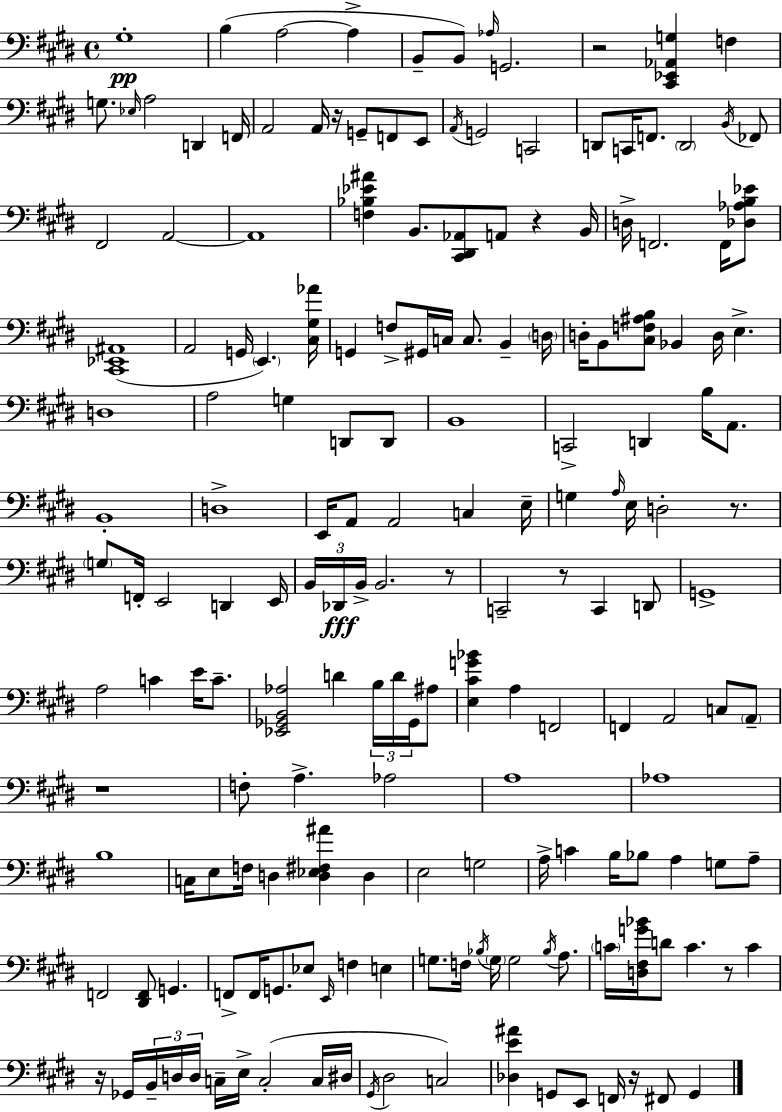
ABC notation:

X:1
T:
M:C
L:1/8
K:E clef=bass
!pp!.G,8 | (B,2 A,4- !accent!A,2 | !tenuto!B,, B,,) {_A,/2} =G,,6 | z4 [C,,_E,,_A,,=G,]2 =F,2 |
=G,3/2 {_E,/2} A,4 =D,,2 =F,,/2 | A,,4 A,,/2 z/2 !tenuto!=G,, =F,, E,, | {/A,,/2} =G,,4 =C,,4 | =D,, =C,,/2 =F,,3/2 =D,,4 {/B,,/2} _F,, |
F,,4 A,,4- | A,,8 | [=F,_B,_E^A]2 =B,,3/2 [C,,D,,_A,,] =A,, z2 =B,,/2 | !accent!=D,/2 =F,,6 =F,,/2 [_D,_A,B,_E] |
([C,,_E,,^A,,]8 | A,,4 =G,,/2 E,,3) [C,^G,_A]/2 | =G,,2 !accent!=F, ^G,,/2 =C,/2 =C,3/2 !tenuto!B,,2 =D,/2 | .=D,/2 B,, [C,=F,^A,B,] _B,,2 =D,/2 !accent!E,3 |
=D,8 | A,4 =G,2 =D,, =D,, | B,,8 | !accent!=C,,4 =D,,2 B,/2 A,,3/2 |
.B,,8 | !accent!=D,8 | E,,/2 A,, A,,4 =C,2 !tenuto!E,/2 | =G,2 {A,/2} E,/2 .=D,4 z3/2 |
=G, .=F,,/2 E,,4 =D,,2 E,,/2 | (3B,,/2 !fff!_D,,/2 !accent!B,,/2 B,,6 z | !tenuto!=C,,4 z =C,,2 =D,, | !accent!=G,,8 |
A,4 =C2 E/2 !tenuto!=C3/2 | [_E,,_G,,B,,_A,]4 =D2 (3B,/2 =D/2 _G,,/2 ^A, | [E,C=G_B]2 A,2 =F,,4 | =F,,2 A,,4 =C, !tenuto!A,, |
z8 | .=F, !accent!A,3 _A,4 | A,8 | _A,8 |
B,8 | =C,/2 E, =F,/2 =D,2 [=D,_E,^F,^A]2 =D,2 | E,4 =G,4 | !accent!A,/2 =C2 B,/2 _B, A,2 =G, !tenuto!A, |
=F,,4 [D,,=F,,] =G,,3 | !accent!=F,, =F,,/2 =G,,3/2 _E, {=E,,/2} =F,2 =E,2 | =G,3/2 =F,/2 {/_B,/2} =G,/2 =G,4 {/_B,/2} A,3/2 | =C/2 [=D,F,=G_B]/2 =D =C3 z =C2 |
z/2 _G,,/2 (3!tenuto!B,,/2 =D,/2 =D,/2 !tenuto!=C,/2 !accent!E,/2 (.=C,4 =C,/2 ^D,/2 | {/G,,/2} D,4 =C,4) | [_D,E^A]2 =G,, E,, =F,,/2 z/2 ^F,, =G,,2 |]